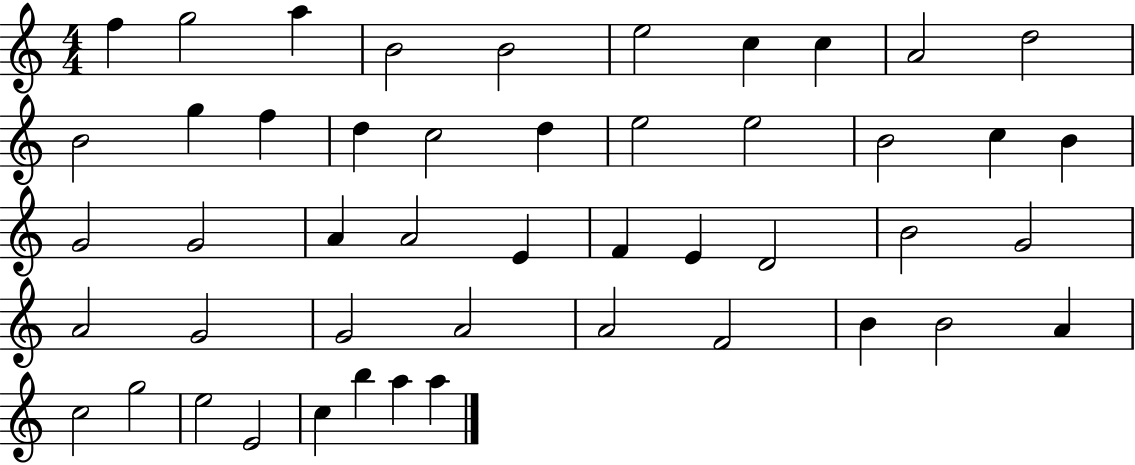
F5/q G5/h A5/q B4/h B4/h E5/h C5/q C5/q A4/h D5/h B4/h G5/q F5/q D5/q C5/h D5/q E5/h E5/h B4/h C5/q B4/q G4/h G4/h A4/q A4/h E4/q F4/q E4/q D4/h B4/h G4/h A4/h G4/h G4/h A4/h A4/h F4/h B4/q B4/h A4/q C5/h G5/h E5/h E4/h C5/q B5/q A5/q A5/q